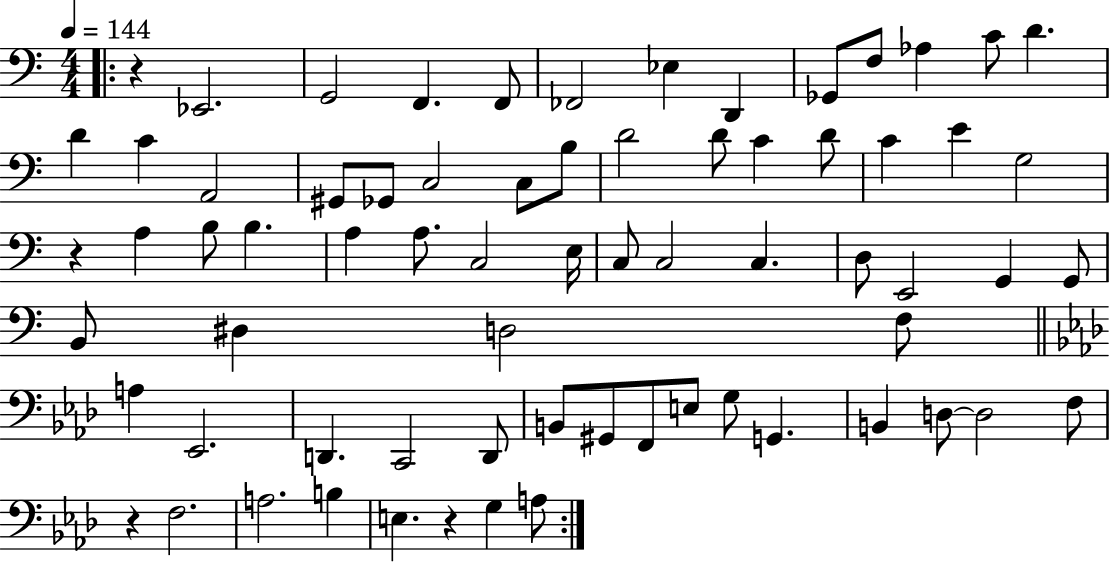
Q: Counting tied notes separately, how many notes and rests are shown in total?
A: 70